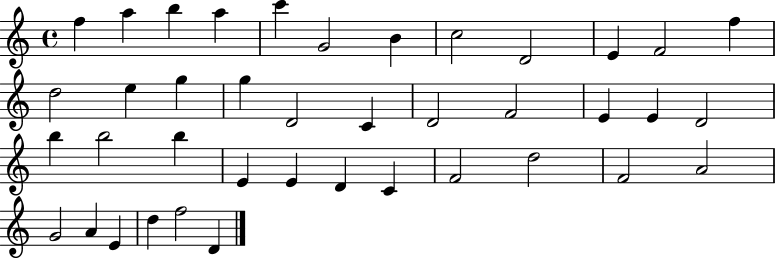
{
  \clef treble
  \time 4/4
  \defaultTimeSignature
  \key c \major
  f''4 a''4 b''4 a''4 | c'''4 g'2 b'4 | c''2 d'2 | e'4 f'2 f''4 | \break d''2 e''4 g''4 | g''4 d'2 c'4 | d'2 f'2 | e'4 e'4 d'2 | \break b''4 b''2 b''4 | e'4 e'4 d'4 c'4 | f'2 d''2 | f'2 a'2 | \break g'2 a'4 e'4 | d''4 f''2 d'4 | \bar "|."
}